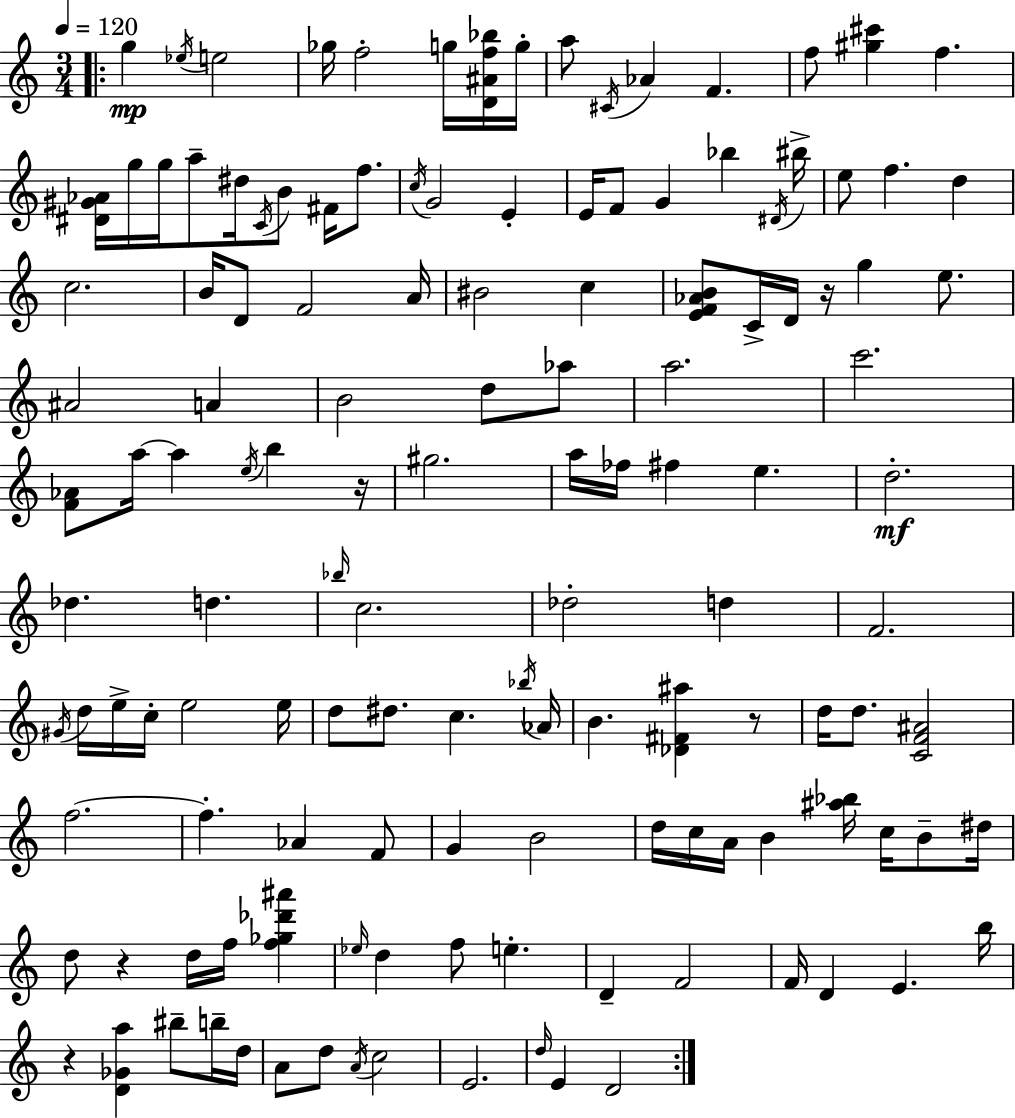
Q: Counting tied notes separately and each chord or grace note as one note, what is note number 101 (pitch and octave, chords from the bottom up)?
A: C5